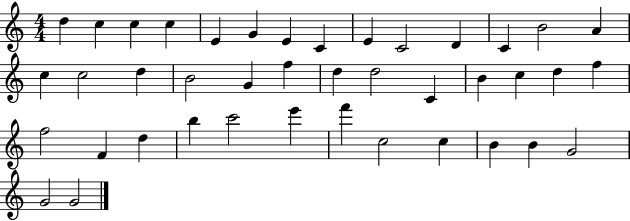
{
  \clef treble
  \numericTimeSignature
  \time 4/4
  \key c \major
  d''4 c''4 c''4 c''4 | e'4 g'4 e'4 c'4 | e'4 c'2 d'4 | c'4 b'2 a'4 | \break c''4 c''2 d''4 | b'2 g'4 f''4 | d''4 d''2 c'4 | b'4 c''4 d''4 f''4 | \break f''2 f'4 d''4 | b''4 c'''2 e'''4 | f'''4 c''2 c''4 | b'4 b'4 g'2 | \break g'2 g'2 | \bar "|."
}